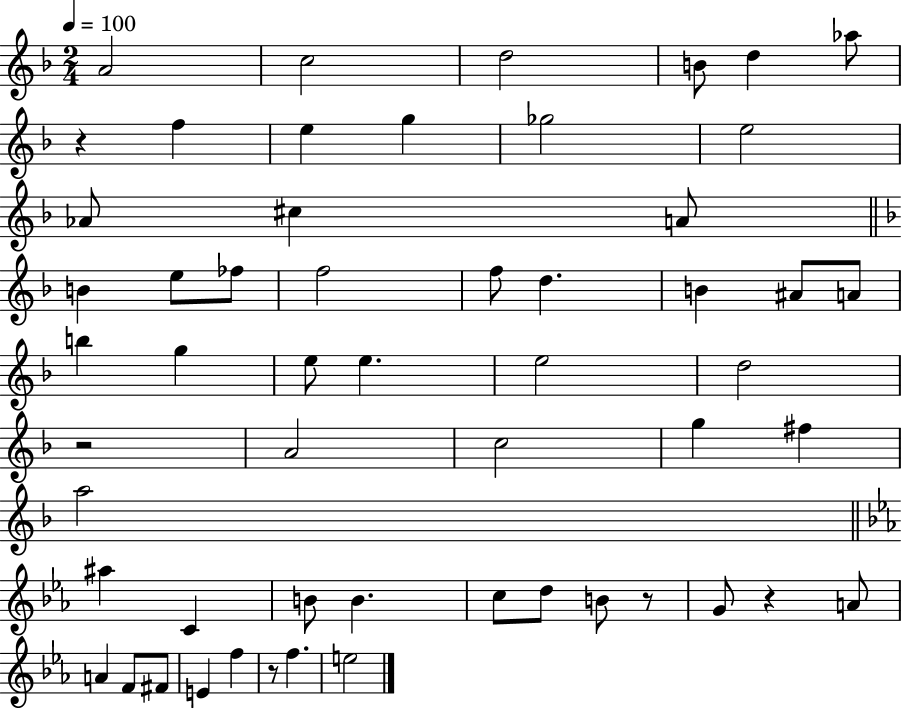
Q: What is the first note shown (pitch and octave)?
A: A4